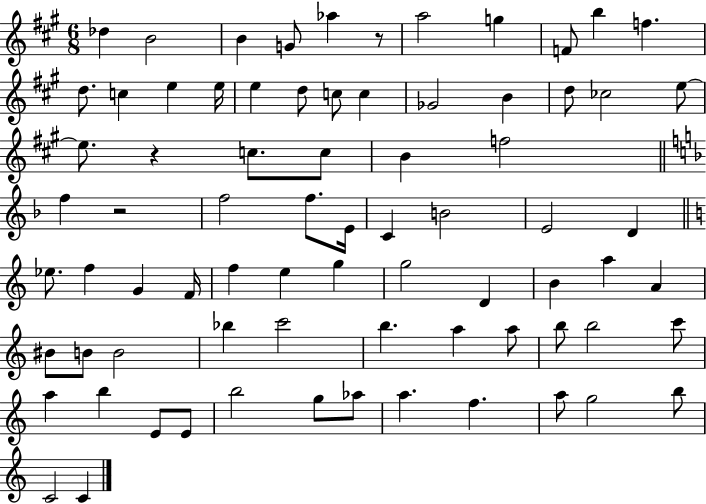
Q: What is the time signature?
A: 6/8